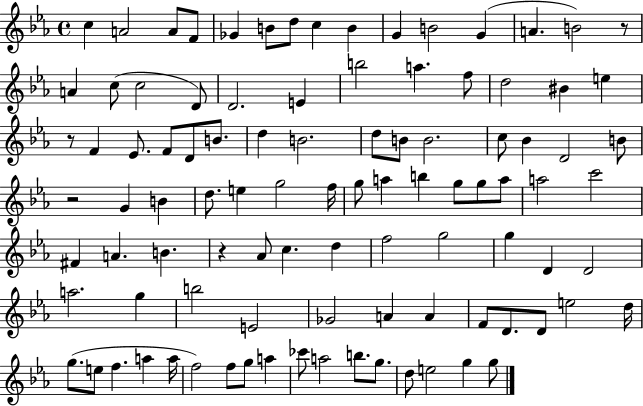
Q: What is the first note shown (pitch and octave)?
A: C5